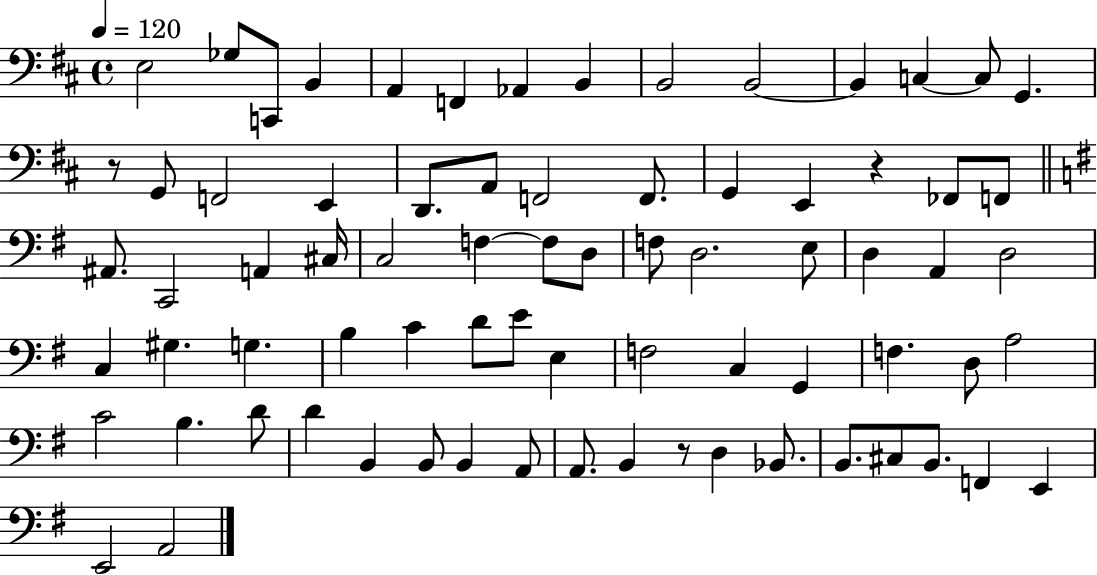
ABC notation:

X:1
T:
M:C
L:1/8
Q:1/4=120
K:D clef=bass
E,4 _G, =C,, B,,2 | A,,2 =F,,2 _A,,2 B,,2 | B,,4 B,,4- | B,,2 =C,2- =C, G,,3 |
z G,, =F,,4 E,,2 | D,,3/2 A,, =F,,4 =F,,3/2 | G,,2 E,,2 z2 _F,, =F,, ||
K:Em clef=bass
^A,,3/2 C,,4 =A,,2 ^C,/2 | C,4 =F,2- =F, D, | =F, D,6 E, | D,2 A,,2 D,4 |
C,2 ^G,3 =G,3 | B,2 C2 D E E,2 | =F,4 C,2 G,,2 | =F,3 D, A,4 |
C4 B,3 D | D2 B,,2 B,, B,,2 A,, | A,,3/2 B,,2 z D,2 _B,,3/2 | B,,3/2 ^C, B,,3/2 =F,,2 E,,2 |
E,,4 A,,4 |]